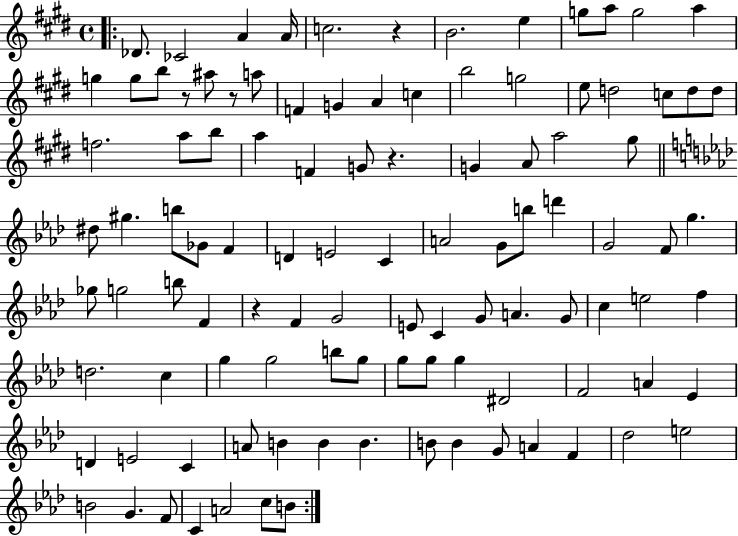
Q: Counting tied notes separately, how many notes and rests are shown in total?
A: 105